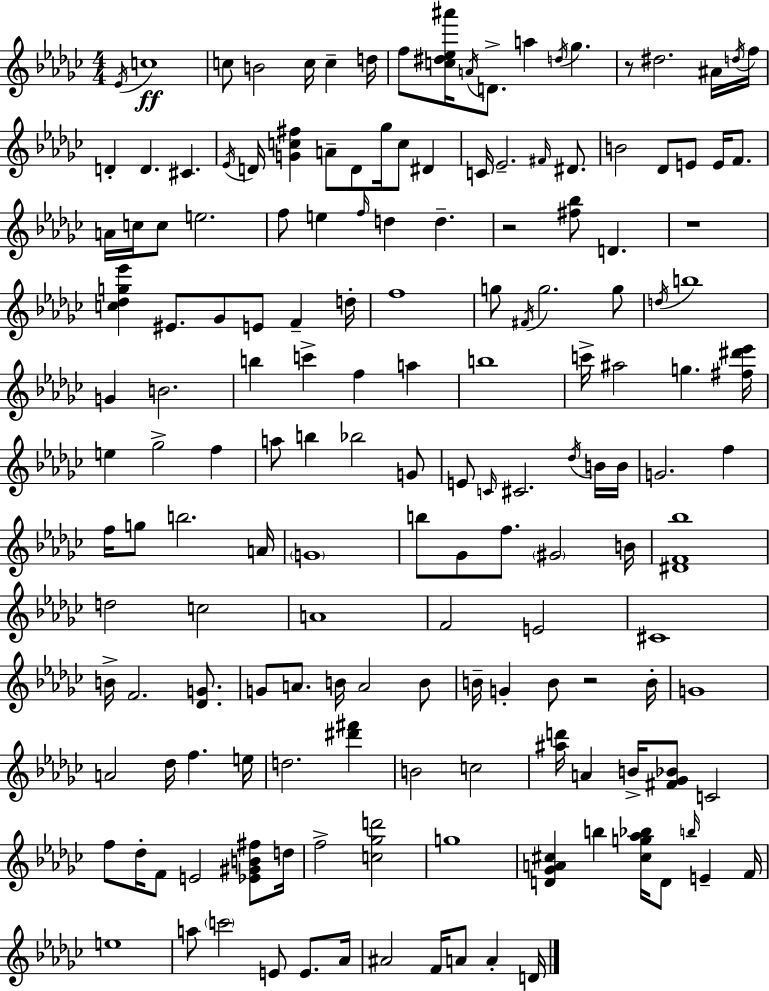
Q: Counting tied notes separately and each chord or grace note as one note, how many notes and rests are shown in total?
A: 162